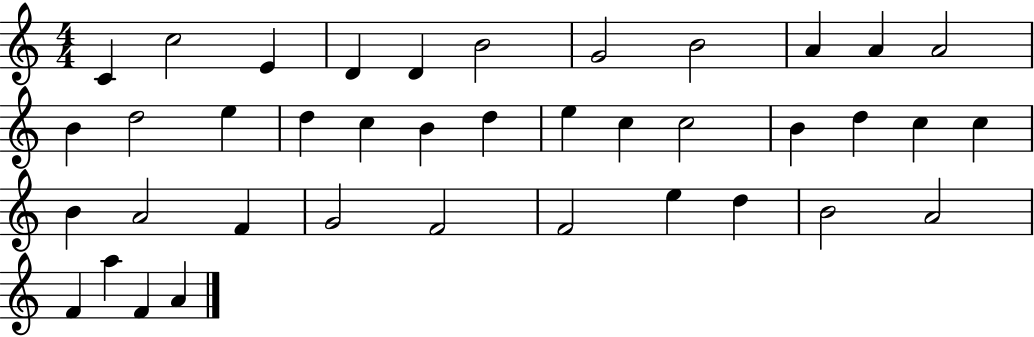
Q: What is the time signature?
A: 4/4